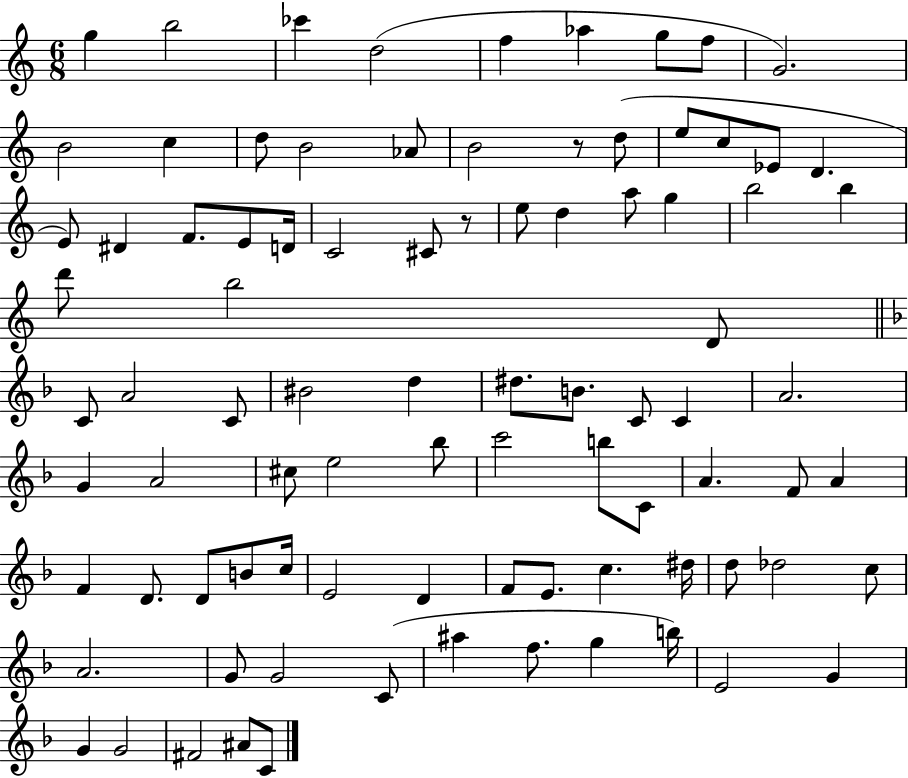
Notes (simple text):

G5/q B5/h Cb6/q D5/h F5/q Ab5/q G5/e F5/e G4/h. B4/h C5/q D5/e B4/h Ab4/e B4/h R/e D5/e E5/e C5/e Eb4/e D4/q. E4/e D#4/q F4/e. E4/e D4/s C4/h C#4/e R/e E5/e D5/q A5/e G5/q B5/h B5/q D6/e B5/h D4/e C4/e A4/h C4/e B#4/h D5/q D#5/e. B4/e. C4/e C4/q A4/h. G4/q A4/h C#5/e E5/h Bb5/e C6/h B5/e C4/e A4/q. F4/e A4/q F4/q D4/e. D4/e B4/e C5/s E4/h D4/q F4/e E4/e. C5/q. D#5/s D5/e Db5/h C5/e A4/h. G4/e G4/h C4/e A#5/q F5/e. G5/q B5/s E4/h G4/q G4/q G4/h F#4/h A#4/e C4/e